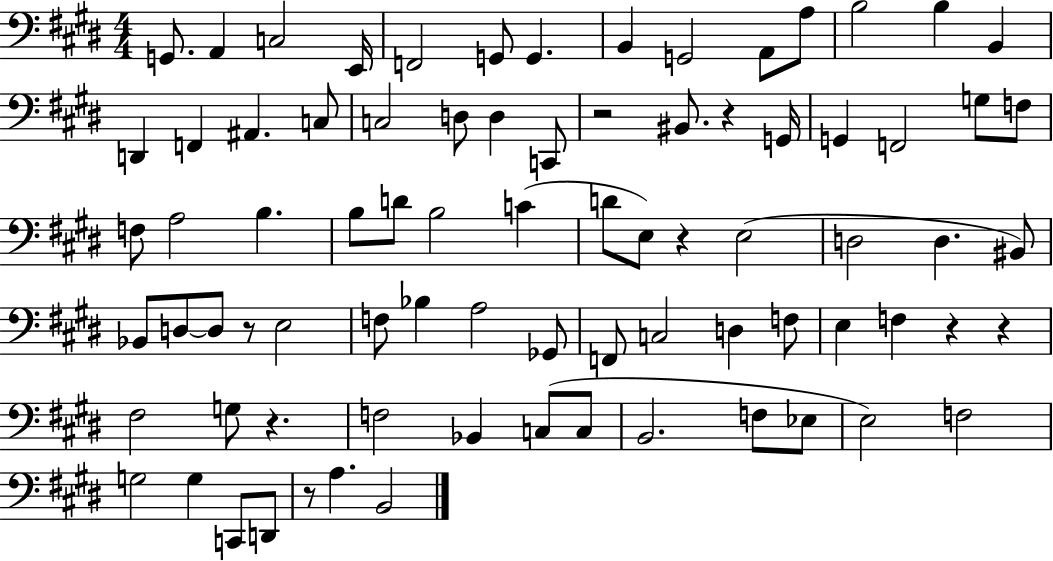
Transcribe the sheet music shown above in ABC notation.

X:1
T:
M:4/4
L:1/8
K:E clef=bass
=G,,3/2 A,,2 =C,4 E,,/2 | =F,,4 =G,, =G,,3 | B,,2 =G,,4 A,, A, | B,4 B,2 B,,2 |
=D,,2 =F,,2 ^A,,3 =C, | =C,4 =D, =D,2 =C,, | z4 ^B,,3/2 z2 =G,,/2 | =G,,2 =F,,4 =G, =F, |
=F, A,4 B,3 | B, =D B,4 (=C2 | =D E,) z2 (E,4 | =D,4 =D,3 ^B,,) |
_B,, =D,- =D, z E,4 | =F, _B,2 A,4 _G,, | =F,, =C,4 =D,2 =F, | E,2 =F,2 z2 z2 |
F,4 =G, z3 | =F,4 _B,,2 (=C, =C, | B,,6 =F, _E, | E,4) =F,4 |
=G,4 =G,2 =C,, =D,, | z A,3 B,,4 |]